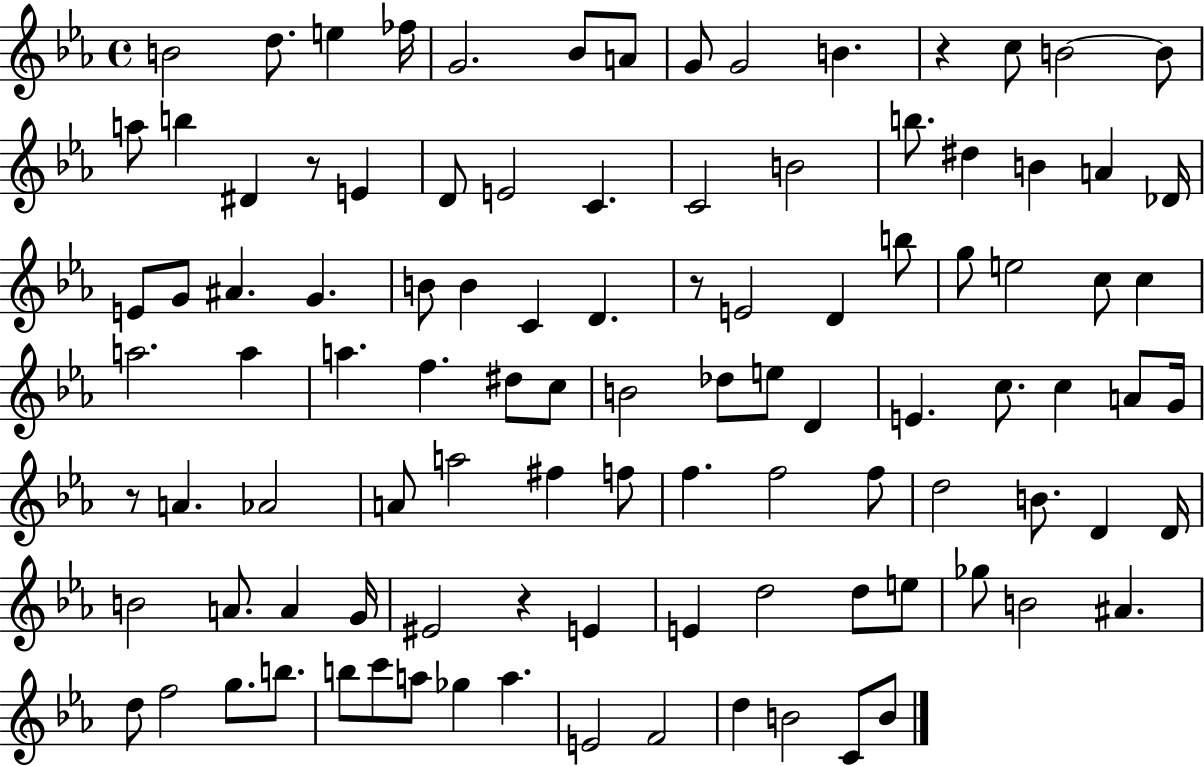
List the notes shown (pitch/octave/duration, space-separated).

B4/h D5/e. E5/q Fb5/s G4/h. Bb4/e A4/e G4/e G4/h B4/q. R/q C5/e B4/h B4/e A5/e B5/q D#4/q R/e E4/q D4/e E4/h C4/q. C4/h B4/h B5/e. D#5/q B4/q A4/q Db4/s E4/e G4/e A#4/q. G4/q. B4/e B4/q C4/q D4/q. R/e E4/h D4/q B5/e G5/e E5/h C5/e C5/q A5/h. A5/q A5/q. F5/q. D#5/e C5/e B4/h Db5/e E5/e D4/q E4/q. C5/e. C5/q A4/e G4/s R/e A4/q. Ab4/h A4/e A5/h F#5/q F5/e F5/q. F5/h F5/e D5/h B4/e. D4/q D4/s B4/h A4/e. A4/q G4/s E#4/h R/q E4/q E4/q D5/h D5/e E5/e Gb5/e B4/h A#4/q. D5/e F5/h G5/e. B5/e. B5/e C6/e A5/e Gb5/q A5/q. E4/h F4/h D5/q B4/h C4/e B4/e